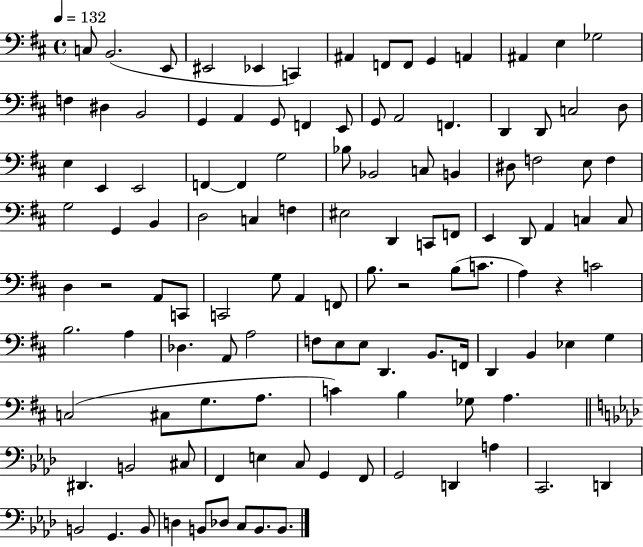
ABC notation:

X:1
T:
M:C
L:1/8
Q:1/4=132
K:D clef=bass
=C, (B,,6 E,, | ^E,,4 _E,,2 =C,,2) | ^A,,2 =F,, =F,, G,,2 =A,,2 | ^A,,2 E,2 _G,4 |
=F,2 ^D,2 B,,4 | G,,2 A,,2 G,, =F,,2 E,, | G,, A,,4 =F,,3 | D,,2 D,, =C,4 D, |
E,2 E,,2 E,,4 | =F,,2- =F,,2 G,4 | _B, _B,,4 =C, =B,,2 | ^D, =F,4 E, =F,2 |
G,4 G,,2 B,,2 | D,4 =C,2 =F,2 | ^E,4 D,,2 =C,, =F,, | E,,2 D,, A,,2 =C,2 =C, |
D,2 z4 A,, =C,, | =C,,4 G, A,,2 =F,, | B,3/2 z4 (B, =C3/2 | A,2) z2 =C4 |
B,6 A,2 | _D,3 A,, A,4 | =F, E, E, D,,3 B,,3/2 =F,,/2 | D,,2 B,,2 _E,2 G,2 |
(=C,4 ^C, G,3/2 A,3/2 | =C2) B,2 _G, A,3 ||
K:Fm clef=bass
^D,,3 =B,,4 ^C, | F,,2 =E,2 C, G,,2 F,, | G,,4 =D,,2 =A,2 | C,,6 =D,,2 |
=B,,4 G,,3 =B,, | =D,2 =B,, _D, C, =B,,3/2 =B,,3/2 |]